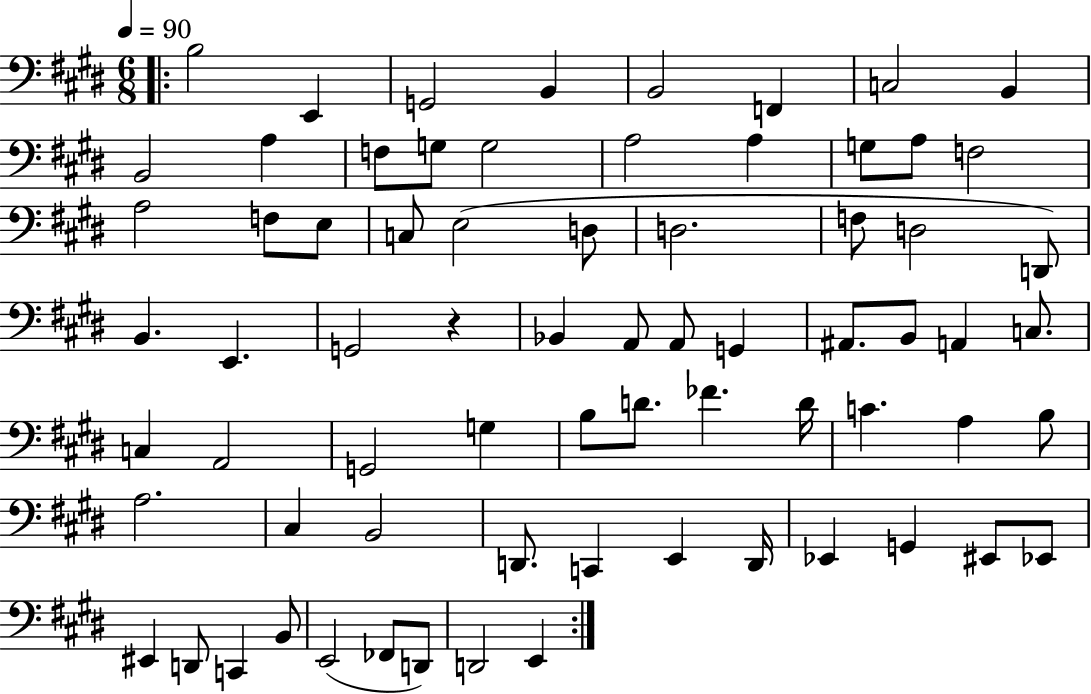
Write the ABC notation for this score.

X:1
T:
M:6/8
L:1/8
Q:1/4=90
K:E clef=bass
|: B,4 E,,2 | =G,,4 B,,2 | B,,4 =F,,2 | =C,4 B,,2 |
B,,4 A,2 | =F, =G, =G,4 | A,4 A,2 | =G, A, =F,4 |
A,4 =F, E, | =C, (E,4 =D, | =D,6 | =F, =D,4 =D,,) |
B,,3 E,,3 | =G,,4 z2 | _B,,2 A,, A,, =G,,2 | ^A,,3/2 B,, =A,,2 =C,3/2 |
=C,2 A,,4 | =G,,4 =G,2 | B, =D3/2 _F3 =D/2 | =C3 A,2 B, |
A,6 | C,2 B,,4 | =D,,3/2 =C,,2 E,,2 =D,,/2 | _E,,2 =G,,2 ^E,, _E,, |
^E,,2 =D,, =C,,2 B,, | (E,,4 _F,, =D,,) | =D,,4 E,,2 :|